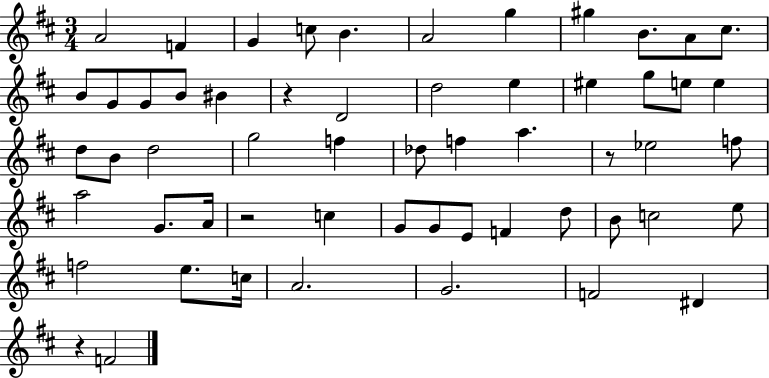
A4/h F4/q G4/q C5/e B4/q. A4/h G5/q G#5/q B4/e. A4/e C#5/e. B4/e G4/e G4/e B4/e B#4/q R/q D4/h D5/h E5/q E#5/q G5/e E5/e E5/q D5/e B4/e D5/h G5/h F5/q Db5/e F5/q A5/q. R/e Eb5/h F5/e A5/h G4/e. A4/s R/h C5/q G4/e G4/e E4/e F4/q D5/e B4/e C5/h E5/e F5/h E5/e. C5/s A4/h. G4/h. F4/h D#4/q R/q F4/h